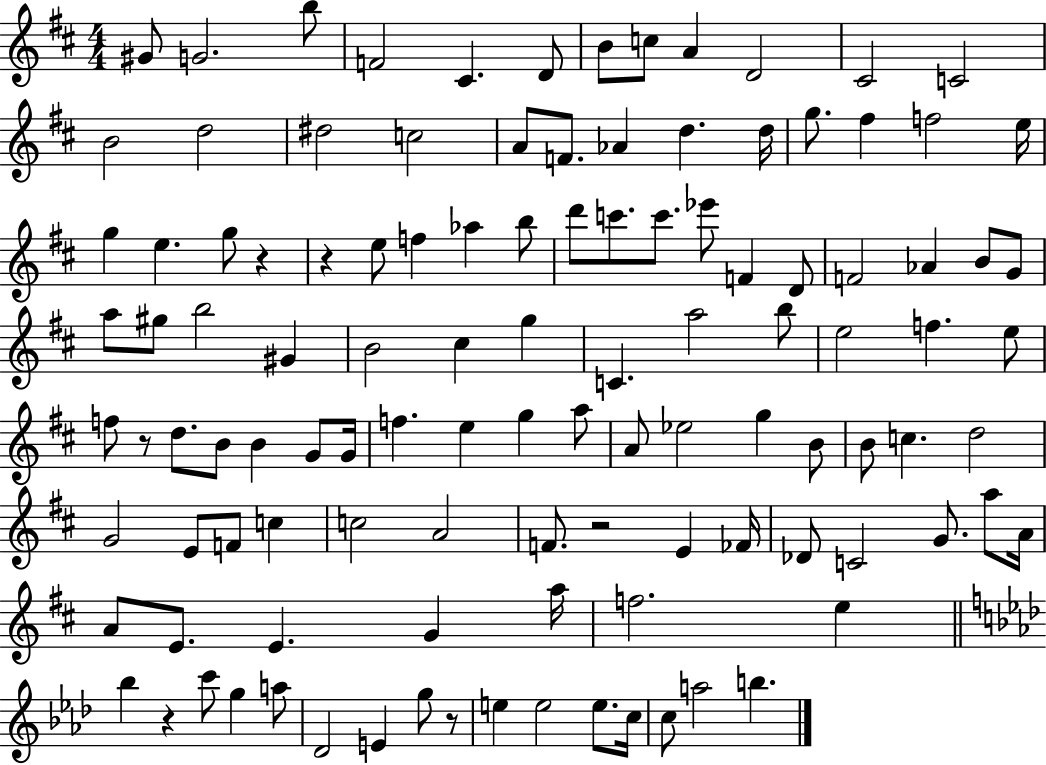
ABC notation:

X:1
T:
M:4/4
L:1/8
K:D
^G =G6 b | =F4 C3 D | B =c A2 D4 | C4 =C4 |
B4 d4 | ^d4 =c4 | A =F3/2 _A2 d3 d/2 | g3/2 f2 =f4 e/2 |
g2 e3 g z2 | z2 e =f2 _a2 b | d' =c'3/2 =c'3/2 _e' =F2 D | =F4 _A2 B G |
a ^g b4 ^G2 | B4 c2 g2 | =C3 a4 b | e4 =f3 e |
=f z d3/2 B B2 G G/2 | =f3 e2 g2 a | A _e4 g2 B | B =c3 d4 |
G4 E =F =c2 | =c4 A4 | =F3/2 z4 E2 _F/2 | _D =C4 G3/2 a A/2 |
A E3/2 E3 G2 a/2 | =f6 e2 ||
K:Fm
b2 z2 c' g2 =a | D4 =E2 g z | =e2 =e4 =e3/2 c/2 | c =a4 =b3 |]